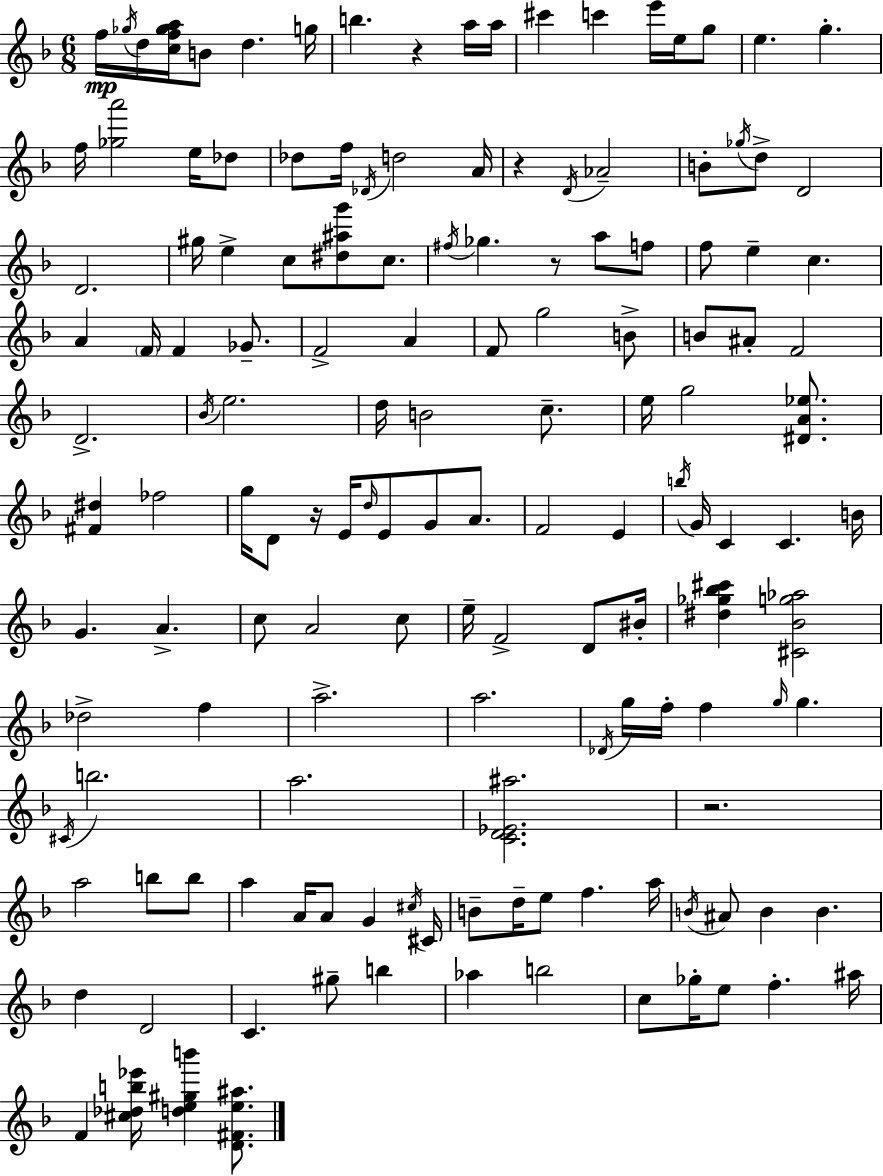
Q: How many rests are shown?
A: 5